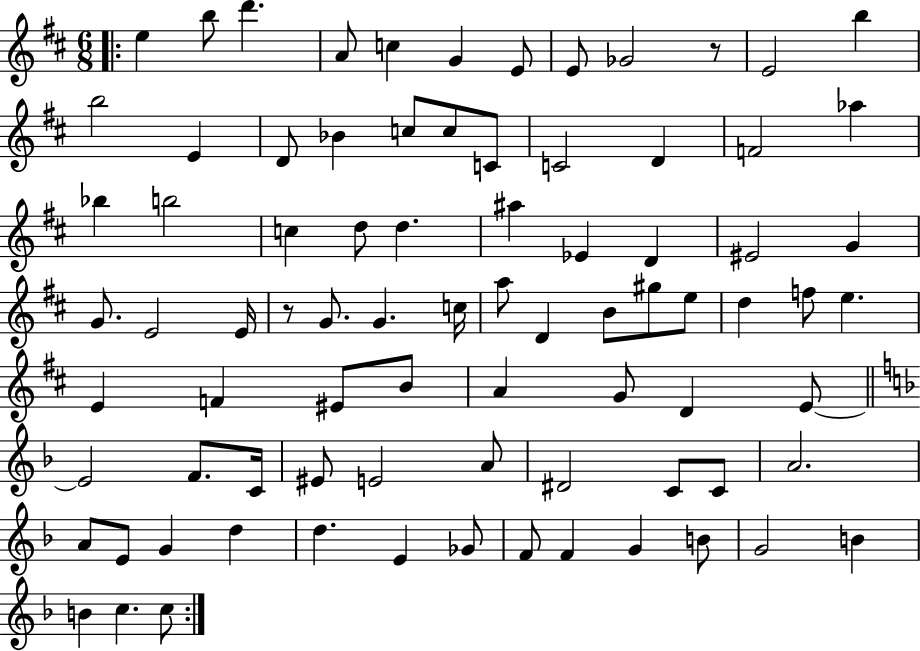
X:1
T:
M:6/8
L:1/8
K:D
|: e2 b d'3 | A =c2 G2 E | E _G4 z | E4 b2 |
b4 E2 | D _B2 =c =c =C | =C4 D2 | =F4 _a2 |
_b2 =b4 | =c2 d d3 | ^a2 _E2 D2 | ^E4 G2 |
G3/2 E4 E/2 | z G3/2 G3 =c/2 | a D2 B ^g e | d2 =f e3 |
E2 =F2 ^E B | A2 G D2 E- ||
K:F
E4 F3/2 C/2 | ^E =E4 A | ^D4 C C | A6 |
A E G2 d2 | d3 E2 _G | F F2 G2 =B | G4 =B2 |
=B2 c3 c :|